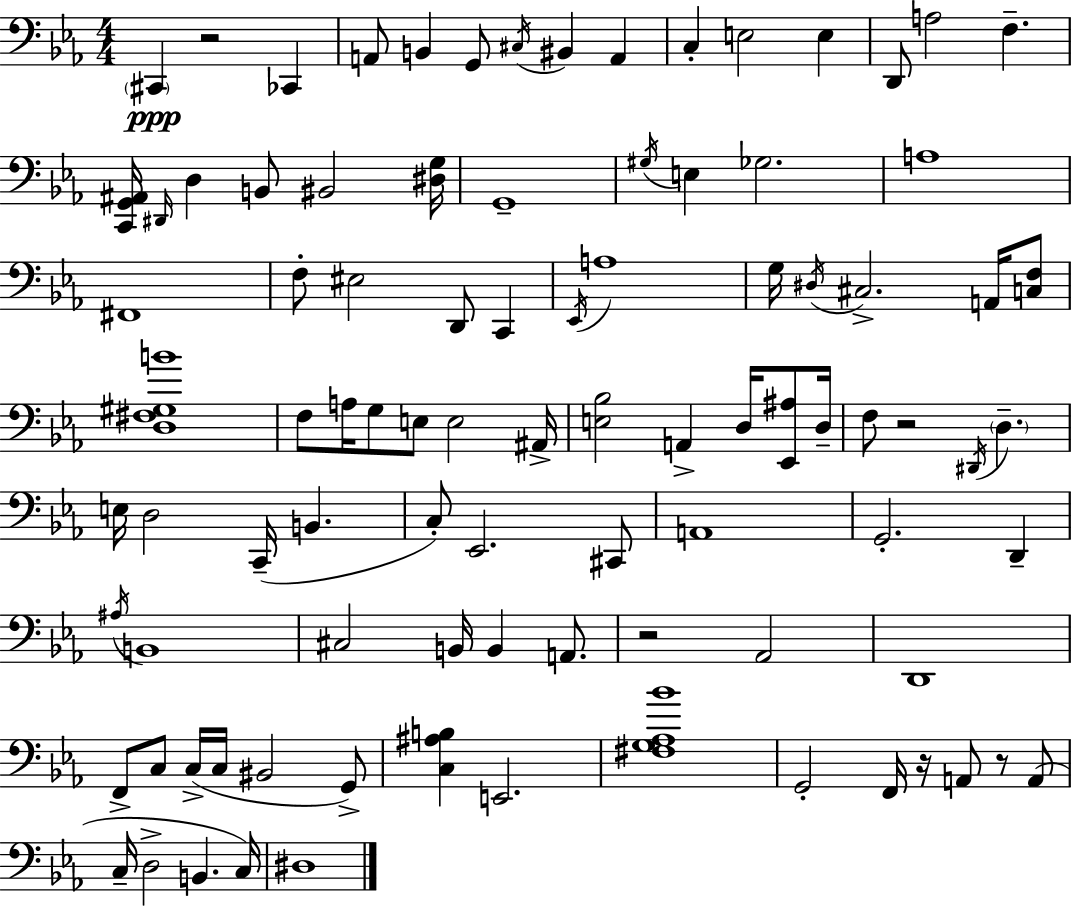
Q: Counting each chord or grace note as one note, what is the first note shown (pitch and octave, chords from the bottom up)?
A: C#2